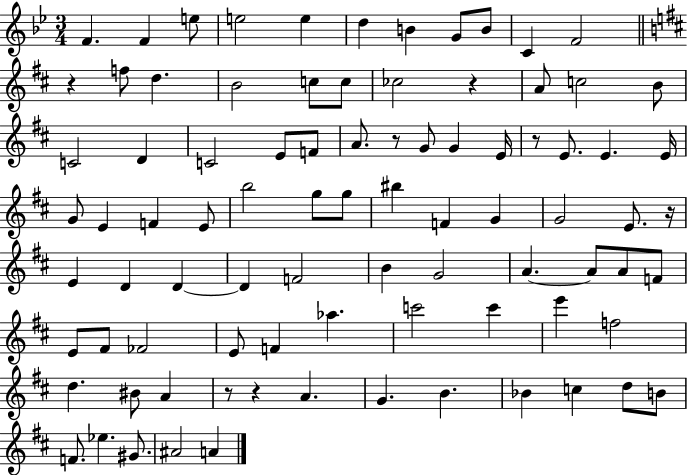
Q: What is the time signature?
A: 3/4